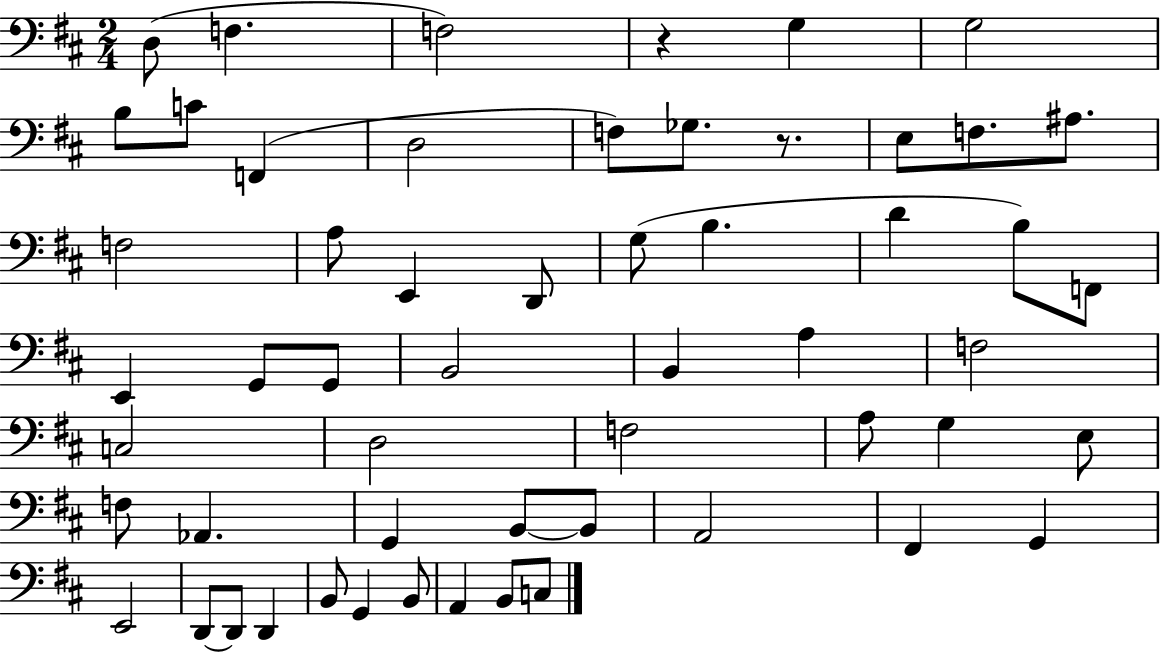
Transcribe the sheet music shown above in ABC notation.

X:1
T:
M:2/4
L:1/8
K:D clef=bass
(D, =F,3 | =F,4) | z2 G,2 | G,4 |
B, =C (=F,,2 | D,4 | =F,) _G,3/2 z3/2 | E, =F,3/2 ^A,3/2 |
=F,4 | A, E,,2 D,, | (G, B,3 | D2 B,) =F,, |
E,,2 G,, G,, | B,,4 | B,,2 A,2 | =F,4 |
=C,4 | D,4 | =F,4 | A, G,2 E, |
=F, _A,,3 | G,,2 B,,- B,, | A,,4 | F,,2 G,,2 |
E,,4 | D,,- D,, D,,2 | B,, G,,2 B,, | A,,2 B,, =C, |]